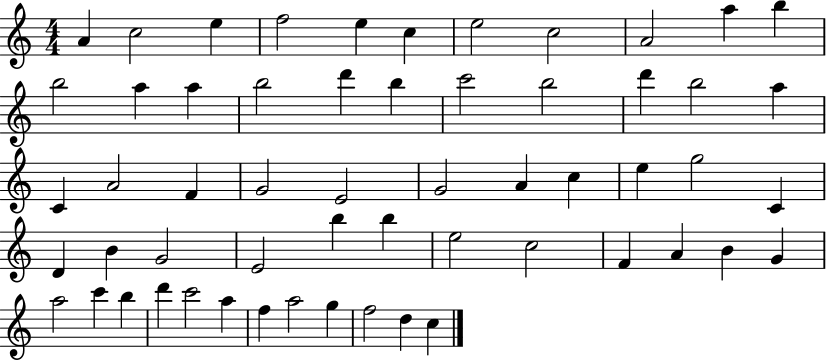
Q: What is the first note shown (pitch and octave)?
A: A4